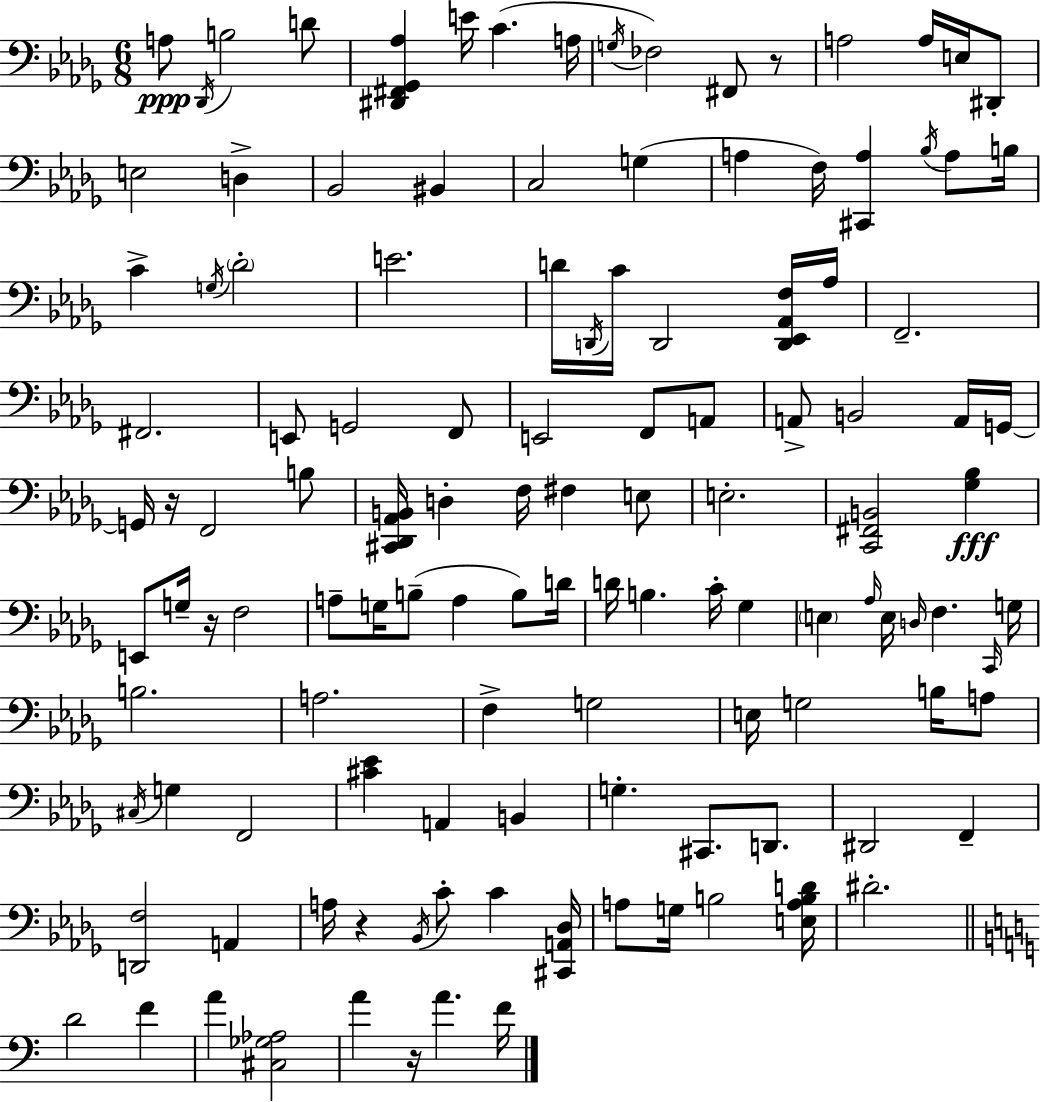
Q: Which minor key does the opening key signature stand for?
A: Bb minor